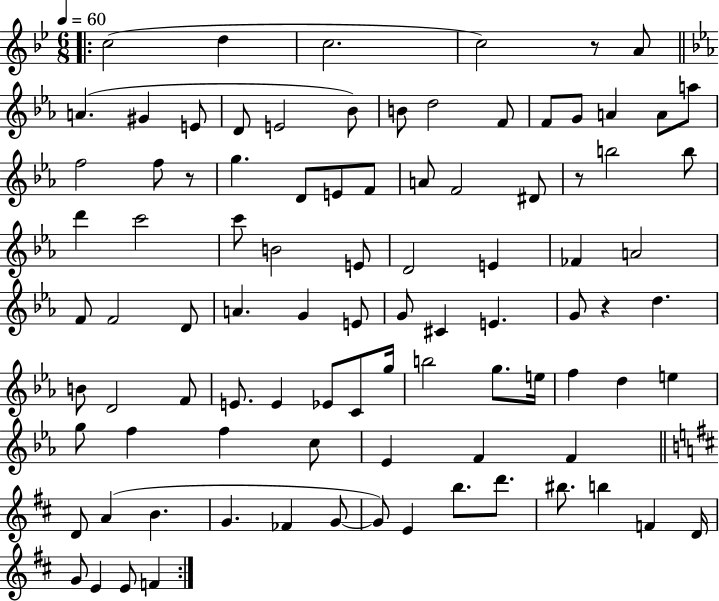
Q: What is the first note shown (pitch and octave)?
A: C5